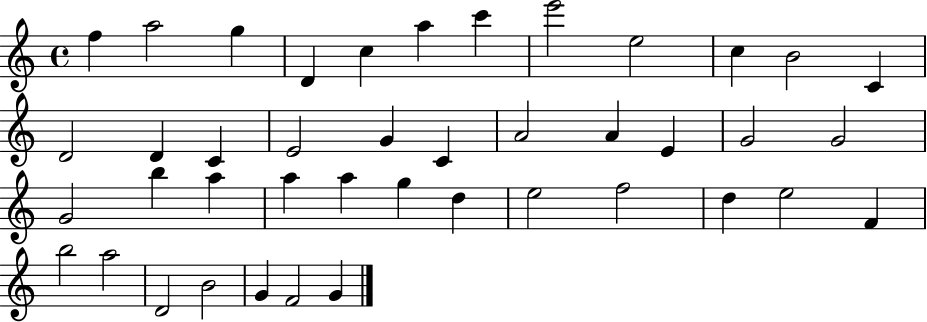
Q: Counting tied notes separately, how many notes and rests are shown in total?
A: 42